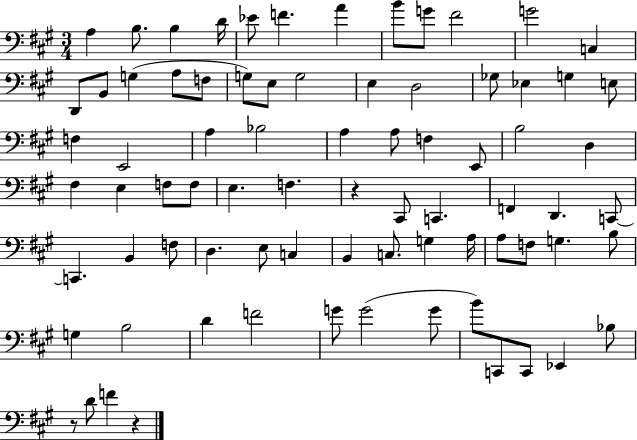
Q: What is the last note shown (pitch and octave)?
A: F4